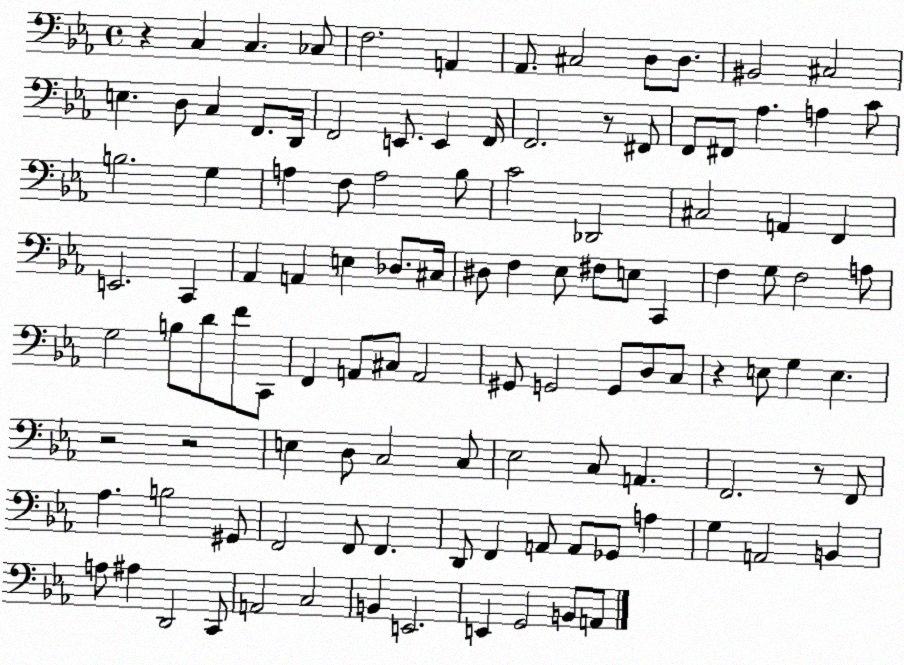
X:1
T:
M:C
L:1/8
K:Eb clef=bass
z2 C,2 C,3 _C, | F,6 =A,,2 | A,,3/2 ^C,4 D, D,3/2 | ^B,,4 ^C,4 |
=E,3 D, C,2 F,,3/2 D,,/2 | F,,4 =E,,3/2 =E,,2 F,,/2 | F,,6 z ^F,, | F,, ^F,, A,3 =A,2 C |
=B,6 G,2 | =A,2 F, =A,4 B, | C4 _D,,4 | ^C,4 =A,,2 F,,2 |
=E,,6 C,,2 | A,,2 =A,,2 =E,2 _D,3/2 ^C,/2 | ^D, F,2 E, ^F, =E, C,,2 | F,2 G, F,4 =A, |
G,4 =B, D F C,, | F,,2 =A,, ^C, =A,,4 | ^G,, =G,,4 =G,, D, C, | z2 =E, G,2 =E,3 |
z4 z4 | =E,2 D, C,4 C, | E,4 C, =A,,3 | F,,6 z F,, |
A,3 =B,4 ^G,, | F,,4 F,, F,,3 | D,, F,,2 =A,, =A,, _G,, =A,2 | G,2 =A,,4 =B,,2 |
=A, ^A,2 D,,4 C,, | =A,,4 C,4 | =B,,2 =E,,6 | =E,,2 G,,4 =B,, =A,, |]